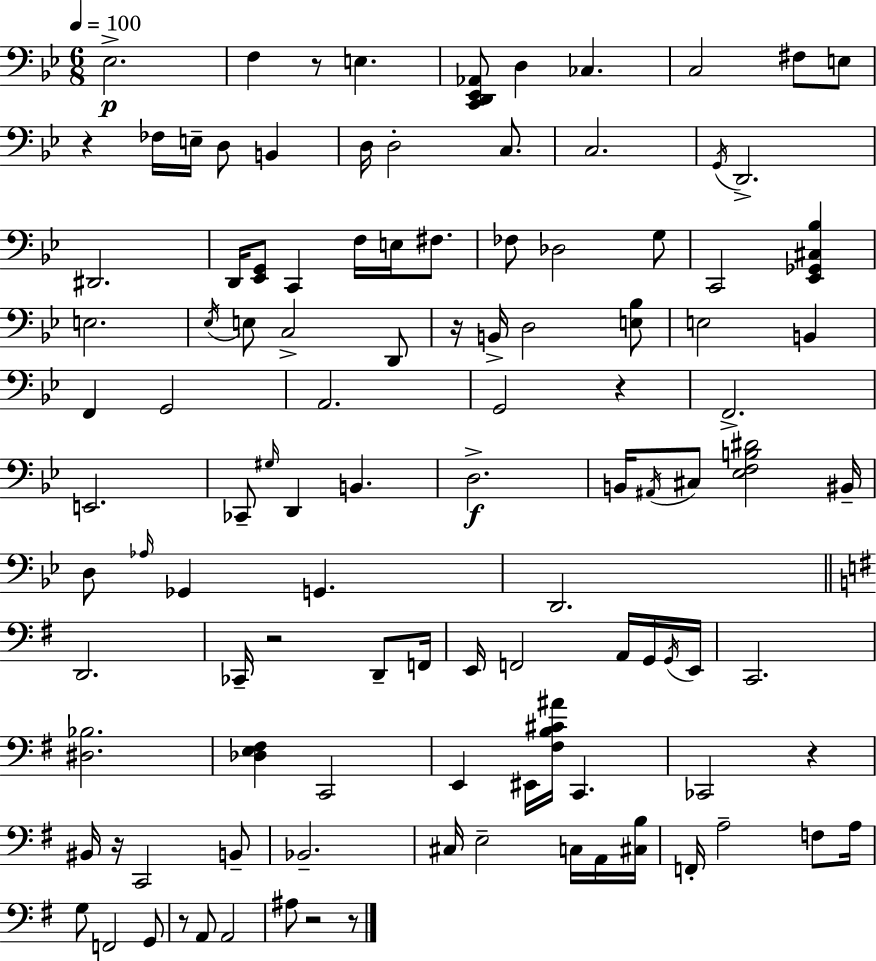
Eb3/h. F3/q R/e E3/q. [C2,D2,Eb2,Ab2]/e D3/q Cb3/q. C3/h F#3/e E3/e R/q Fb3/s E3/s D3/e B2/q D3/s D3/h C3/e. C3/h. {G2/s} D2/h. D#2/h. D2/s [Eb2,G2]/e C2/q F3/s E3/s F#3/e. Fb3/e Db3/h G3/e C2/h [Eb2,Gb2,C#3,Bb3]/q E3/h. {Eb3/s} E3/e C3/h D2/e R/s B2/s D3/h [E3,Bb3]/e E3/h B2/q F2/q G2/h A2/h. G2/h R/q F2/h. E2/h. Cb2/e {G#3/s} D2/q B2/q. D3/h. B2/s {A#2/s} C#3/e [Eb3,F3,B3,D#4]/h B#2/s D3/e {Ab3/s} Gb2/q G2/q. D2/h. D2/h. Cb2/s R/h D2/e F2/s E2/s F2/h A2/s G2/s {G2/s} E2/s C2/h. [D#3,Bb3]/h. [Db3,E3,F#3]/q C2/h E2/q E#2/s [F#3,B3,C#4,A#4]/s C2/q. Cb2/h R/q B#2/s R/s C2/h B2/e Bb2/h. C#3/s E3/h C3/s A2/s [C#3,B3]/s F2/s A3/h F3/e A3/s G3/e F2/h G2/e R/e A2/e A2/h A#3/e R/h R/e